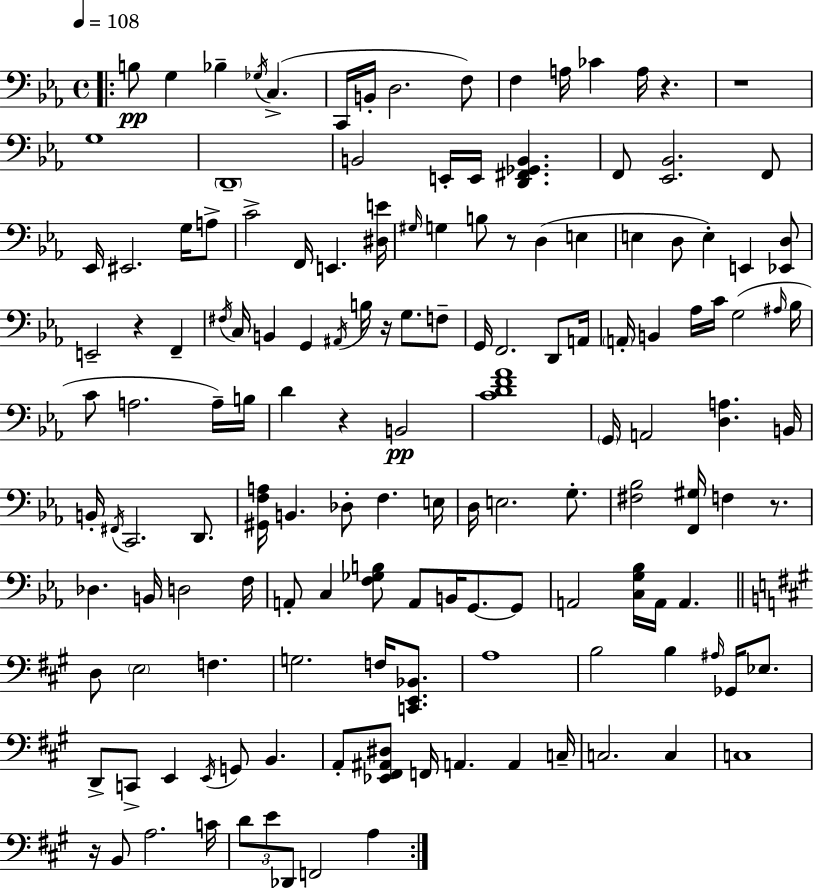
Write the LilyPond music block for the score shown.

{
  \clef bass
  \time 4/4
  \defaultTimeSignature
  \key c \minor
  \tempo 4 = 108
  \repeat volta 2 { \bar ".|:" b8\pp g4 bes4-- \acciaccatura { ges16 } c4.->( | c,16 b,16-. d2. f8) | f4 a16 ces'4 a16 r4. | r1 | \break g1 | \parenthesize d,1-- | b,2 e,16-. e,16 <d, fis, ges, b,>4. | f,8 <ees, bes,>2. f,8 | \break ees,16 eis,2. g16 a8-> | c'2-> f,16 e,4. <dis e'>16 | \grace { gis16 } g4 b8 r8 d4( e4 | e4 d8 e4-.) e,4 <ees, d>8 | \break e,2-- r4 f,4-- | \acciaccatura { fis16 } c16 b,4 g,4 \acciaccatura { ais,16 } b16 r16 g8. f8-- | g,16 f,2. d,8 a,16 | \parenthesize a,16-. b,4 aes16 c'16 g2( \grace { ais16 } bes16 | \break c'8 a2. a16--) b16 | d'4 r4 b,2\pp | <c' d' f' aes'>1 | \parenthesize g,16 a,2 <d a>4. b,16 | \break b,16-. \acciaccatura { fis,16 } c,2. d,8. | <gis, f a>16 b,4. des8-. f4. e16 | d16 e2. g8.-. | <fis bes>2 <f, gis>16 f4 r8. | \break des4. b,16 d2 f16 | a,8-. c4 <f ges b>8 a,8 b,16 g,8.~ g,8 | a,2 <c g bes>16 a,16 a,4. | \bar "||" \break \key a \major d8 \parenthesize e2 f4. | g2. f16 <c, e, bes,>8. | a1 | b2 b4 \grace { ais16 } ges,16 ees8. | \break d,8-> c,8-> e,4 \acciaccatura { e,16 } g,8 b,4. | a,8-. <ees, fis, ais, dis>8 f,16 a,4. a,4 c16-- | c2. c4 | c1 | \break r16 b,8 a2. c'16 | \tuplet 3/2 { d'8 e'8 des,8 } f,2 a4 | }
}